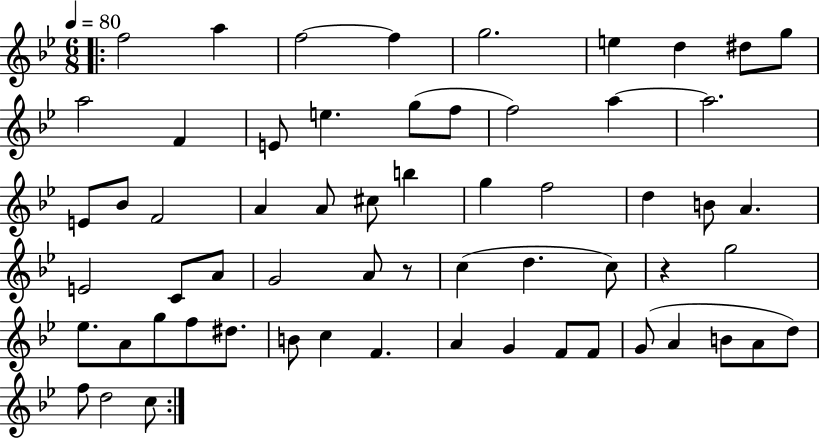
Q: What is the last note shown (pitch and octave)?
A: C5